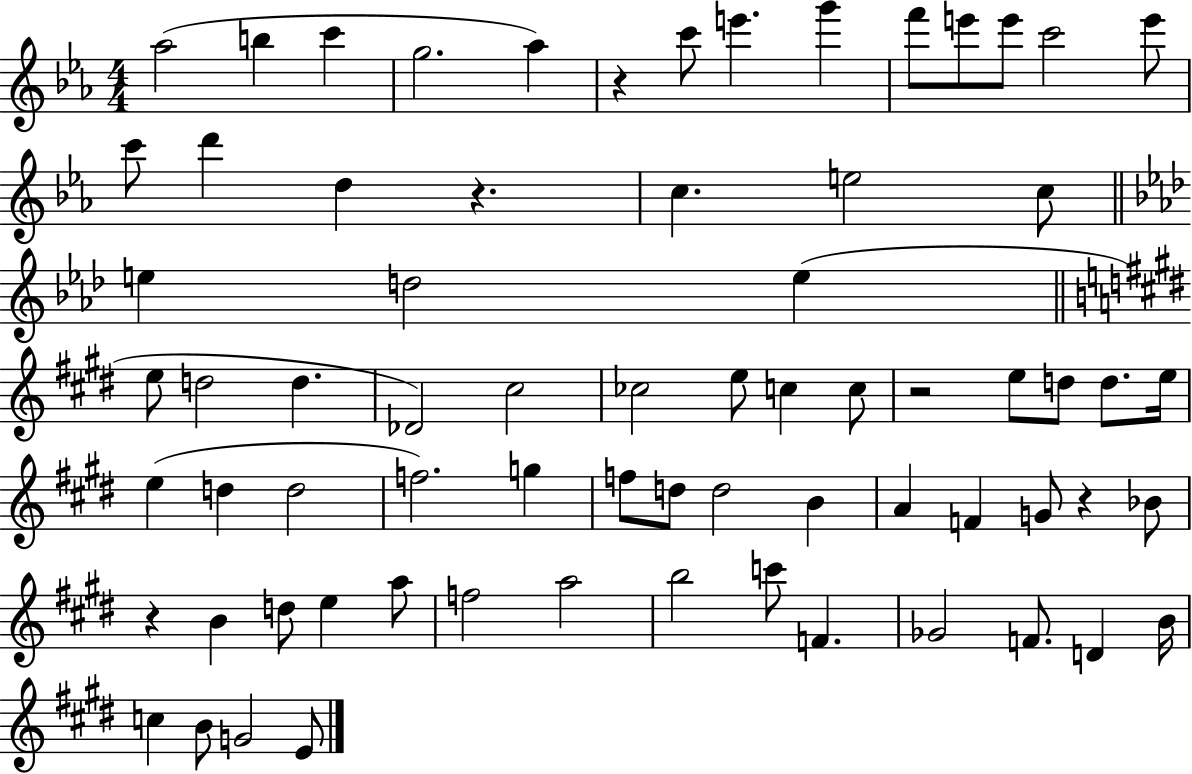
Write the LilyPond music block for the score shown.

{
  \clef treble
  \numericTimeSignature
  \time 4/4
  \key ees \major
  aes''2( b''4 c'''4 | g''2. aes''4) | r4 c'''8 e'''4. g'''4 | f'''8 e'''8 e'''8 c'''2 e'''8 | \break c'''8 d'''4 d''4 r4. | c''4. e''2 c''8 | \bar "||" \break \key f \minor e''4 d''2 e''4( | \bar "||" \break \key e \major e''8 d''2 d''4. | des'2) cis''2 | ces''2 e''8 c''4 c''8 | r2 e''8 d''8 d''8. e''16 | \break e''4( d''4 d''2 | f''2.) g''4 | f''8 d''8 d''2 b'4 | a'4 f'4 g'8 r4 bes'8 | \break r4 b'4 d''8 e''4 a''8 | f''2 a''2 | b''2 c'''8 f'4. | ges'2 f'8. d'4 b'16 | \break c''4 b'8 g'2 e'8 | \bar "|."
}